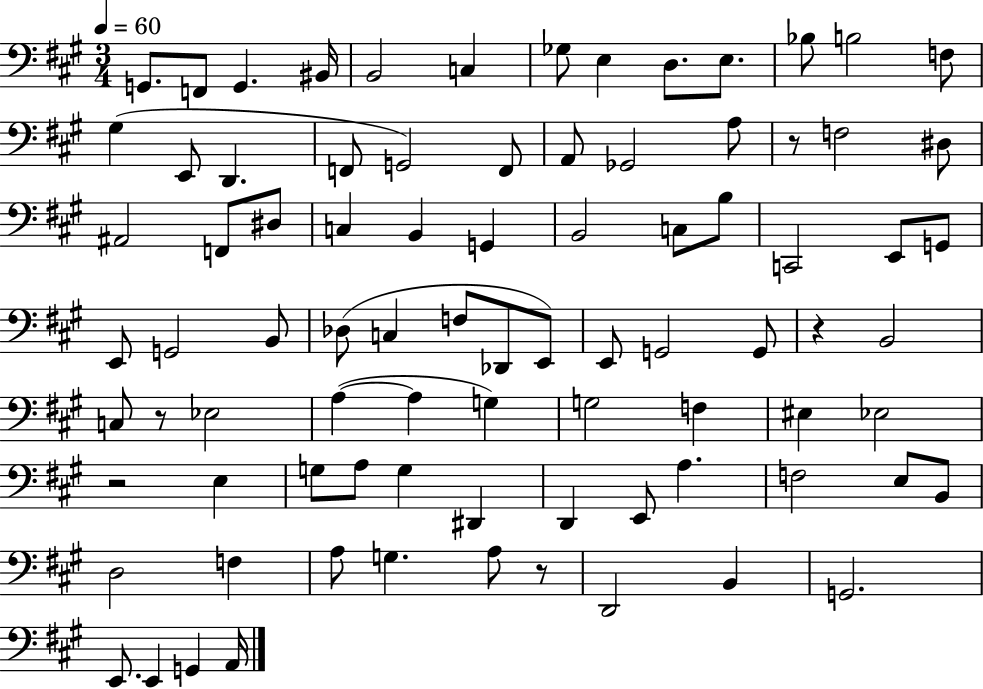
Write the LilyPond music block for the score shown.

{
  \clef bass
  \numericTimeSignature
  \time 3/4
  \key a \major
  \tempo 4 = 60
  g,8. f,8 g,4. bis,16 | b,2 c4 | ges8 e4 d8. e8. | bes8 b2 f8 | \break gis4( e,8 d,4. | f,8 g,2) f,8 | a,8 ges,2 a8 | r8 f2 dis8 | \break ais,2 f,8 dis8 | c4 b,4 g,4 | b,2 c8 b8 | c,2 e,8 g,8 | \break e,8 g,2 b,8 | des8( c4 f8 des,8 e,8) | e,8 g,2 g,8 | r4 b,2 | \break c8 r8 ees2 | a4~( a4 g4) | g2 f4 | eis4 ees2 | \break r2 e4 | g8 a8 g4 dis,4 | d,4 e,8 a4. | f2 e8 b,8 | \break d2 f4 | a8 g4. a8 r8 | d,2 b,4 | g,2. | \break e,8. e,4 g,4 a,16 | \bar "|."
}